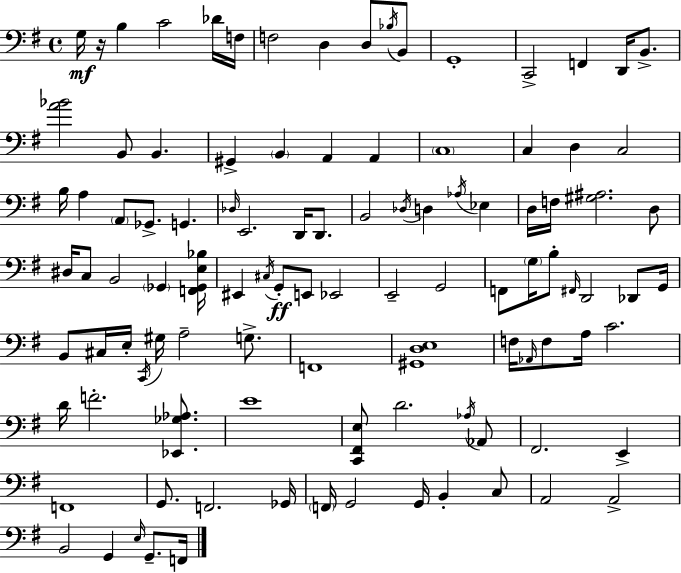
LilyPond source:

{
  \clef bass
  \time 4/4
  \defaultTimeSignature
  \key g \major
  g16\mf r16 b4 c'2 des'16 f16 | f2 d4 d8 \acciaccatura { bes16 } b,8 | g,1-. | c,2-> f,4 d,16 b,8.-> | \break <a' bes'>2 b,8 b,4. | gis,4-> \parenthesize b,4 a,4 a,4 | \parenthesize c1 | c4 d4 c2 | \break b16 a4 \parenthesize a,8 ges,8.-> g,4. | \grace { des16 } e,2. d,16 d,8. | b,2 \acciaccatura { des16 } d4 \acciaccatura { aes16 } ees4 | d16 f16 <gis ais>2. d8 | \break dis16 c8 b,2 \parenthesize ges,4 <f, ges, e bes>16 | eis,4 \acciaccatura { cis16 } g,8-.\ff e,8 ees,2 | e,2-- g,2 | f,8 \parenthesize g16 b8-. \grace { fis,16 } d,2 des,8 g,16 | \break b,8 cis16 e16-. \acciaccatura { c,16 } gis16 a2-- g8.-> | f,1 | <gis, d e>1 | f16 \grace { aes,16 } f8 a16 c'2. | \break d'16 f'2.-. <ees, ges aes>8. | e'1 | <c, fis, e>8 d'2. \acciaccatura { aes16 } aes,8 | fis,2. e,4-> | \break f,1 | g,8. f,2. ges,16 | \parenthesize f,16 g,2 g,16 b,4-. c8 | a,2 a,2-> | \break b,2 g,4 \grace { e16 } g,8.-- f,16 | \bar "|."
}